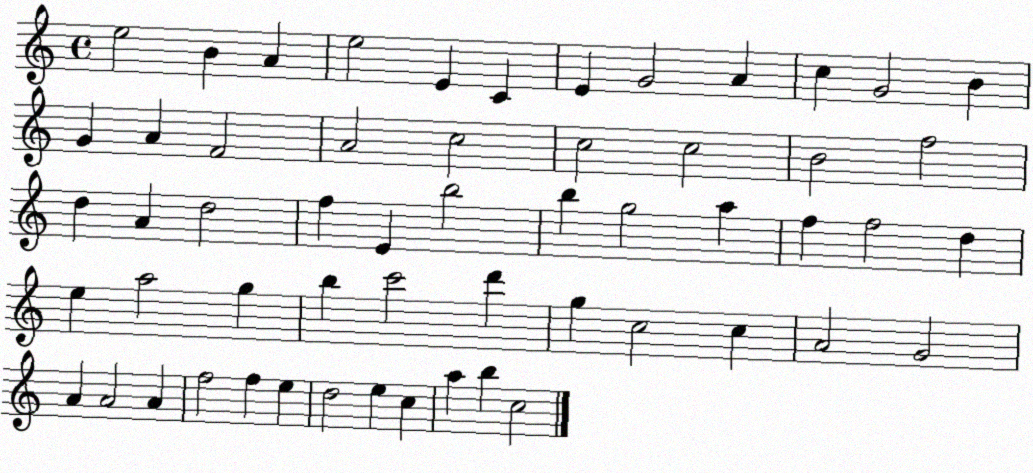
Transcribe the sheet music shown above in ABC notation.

X:1
T:
M:C
L:1/8
K:C
e4 B2 A2 | e4 E2 C2 | E2 G4 A2 | c2 G4 B2 |
G2 A2 F4 | A4 c4 | c4 c4 | B4 f4 |
d2 A2 d4 | f2 E2 b4 | b2 g4 a2 | f2 f4 d2 |
e2 a4 g2 | b2 c'4 d'2 | g2 c4 c2 | A4 G4 |
A2 A4 A2 | f4 f2 e2 | d4 e2 c2 | a2 b2 c4 |]